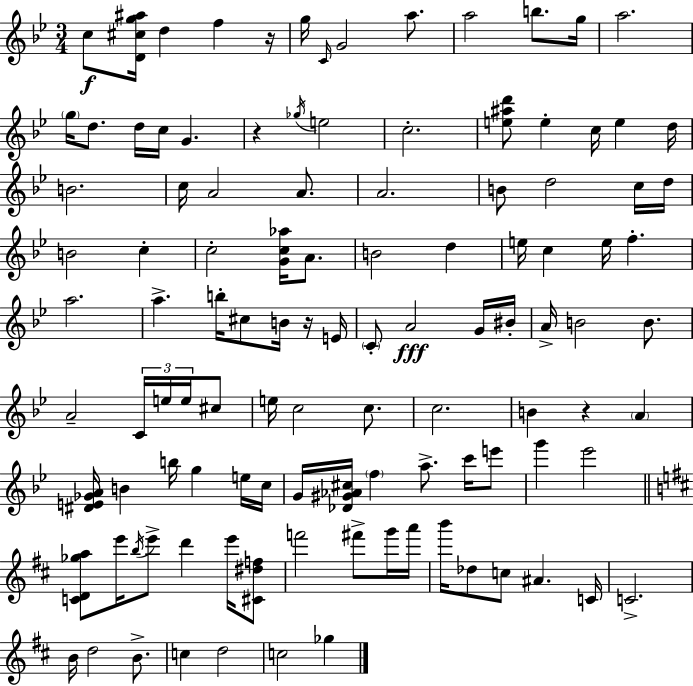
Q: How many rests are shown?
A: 4